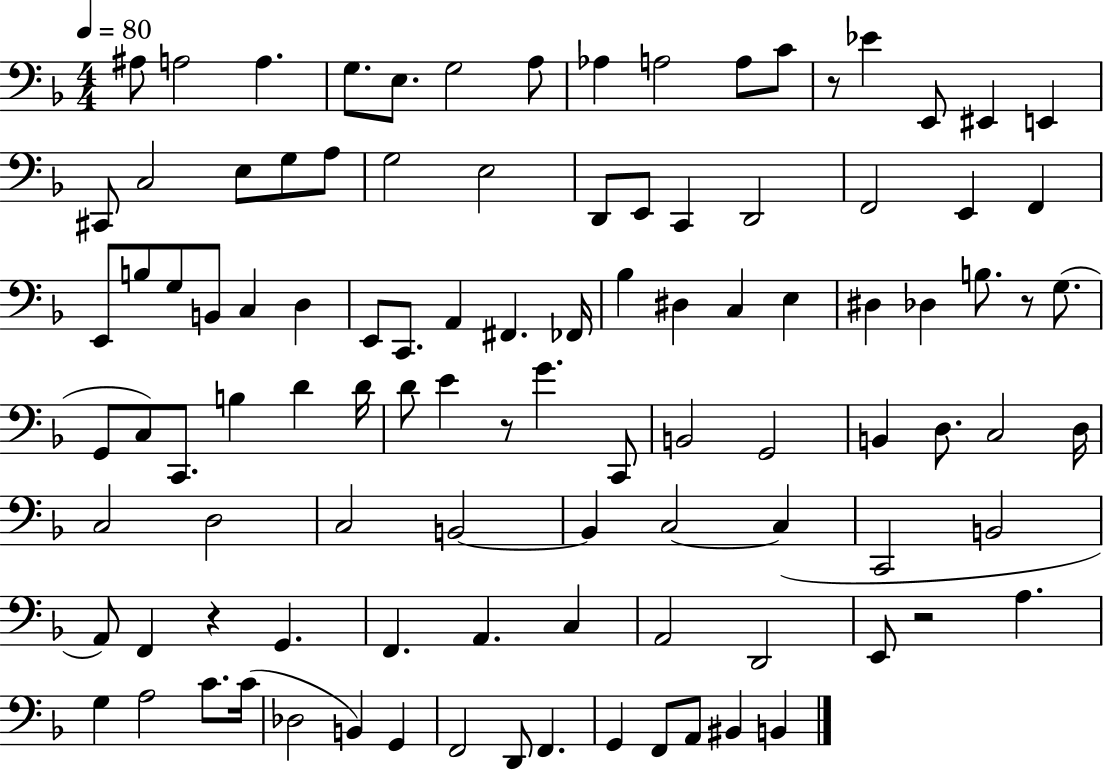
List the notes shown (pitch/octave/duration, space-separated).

A#3/e A3/h A3/q. G3/e. E3/e. G3/h A3/e Ab3/q A3/h A3/e C4/e R/e Eb4/q E2/e E#2/q E2/q C#2/e C3/h E3/e G3/e A3/e G3/h E3/h D2/e E2/e C2/q D2/h F2/h E2/q F2/q E2/e B3/e G3/e B2/e C3/q D3/q E2/e C2/e. A2/q F#2/q. Fb2/s Bb3/q D#3/q C3/q E3/q D#3/q Db3/q B3/e. R/e G3/e. G2/e C3/e C2/e. B3/q D4/q D4/s D4/e E4/q R/e G4/q. C2/e B2/h G2/h B2/q D3/e. C3/h D3/s C3/h D3/h C3/h B2/h B2/q C3/h C3/q C2/h B2/h A2/e F2/q R/q G2/q. F2/q. A2/q. C3/q A2/h D2/h E2/e R/h A3/q. G3/q A3/h C4/e. C4/s Db3/h B2/q G2/q F2/h D2/e F2/q. G2/q F2/e A2/e B#2/q B2/q